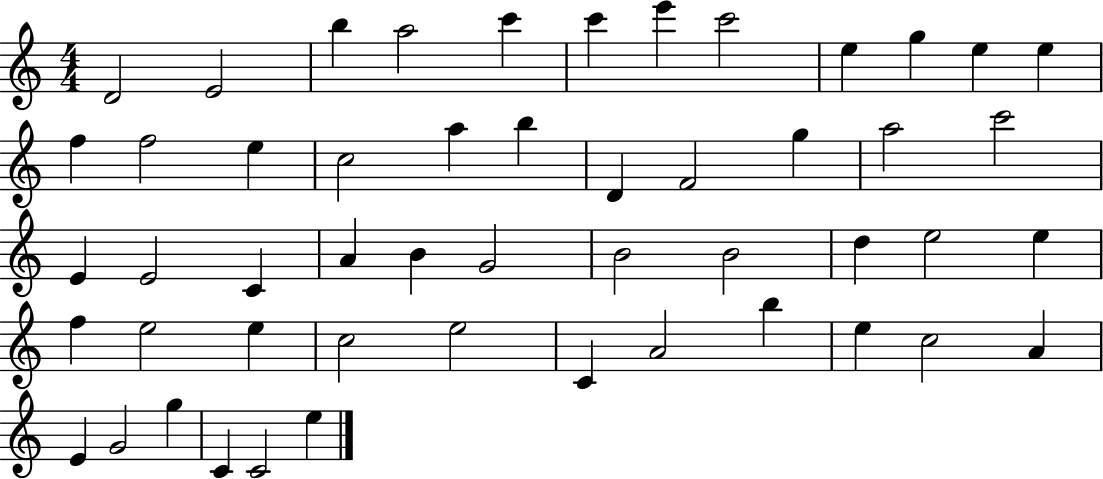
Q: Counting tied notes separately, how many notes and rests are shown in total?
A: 51